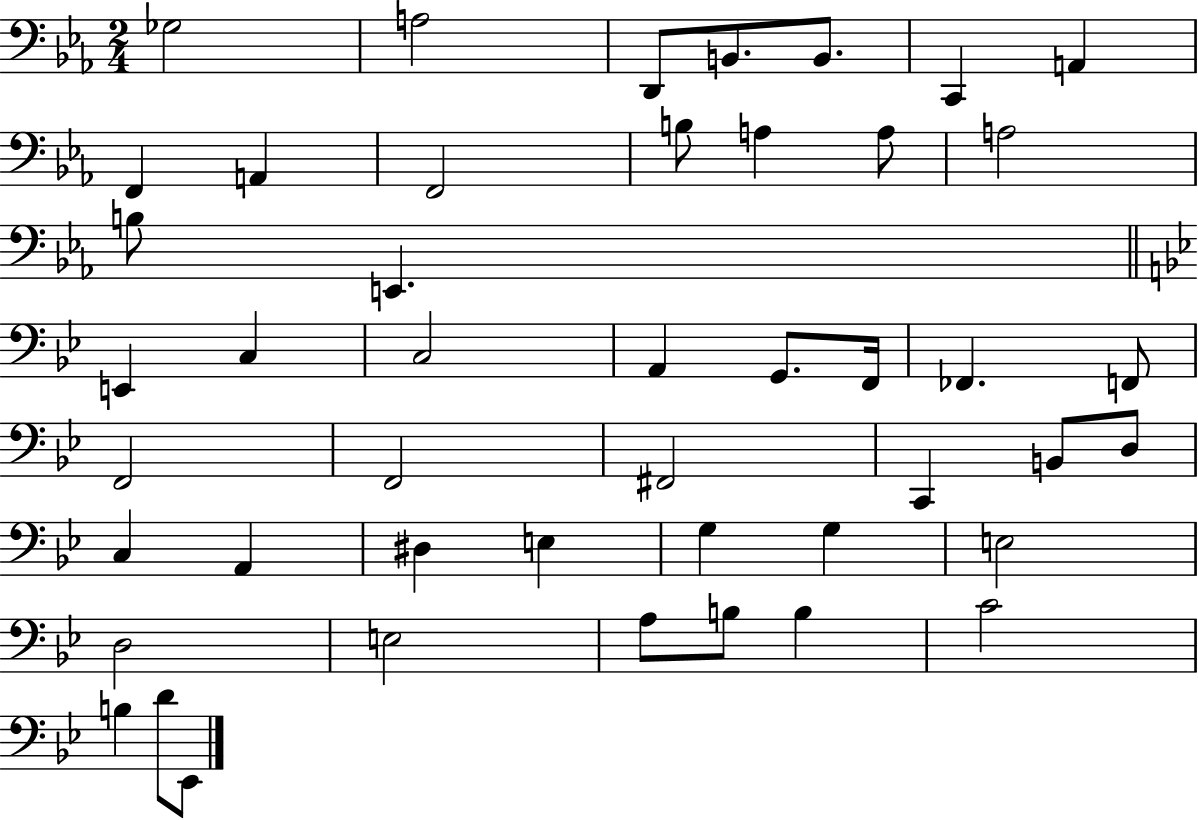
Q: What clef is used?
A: bass